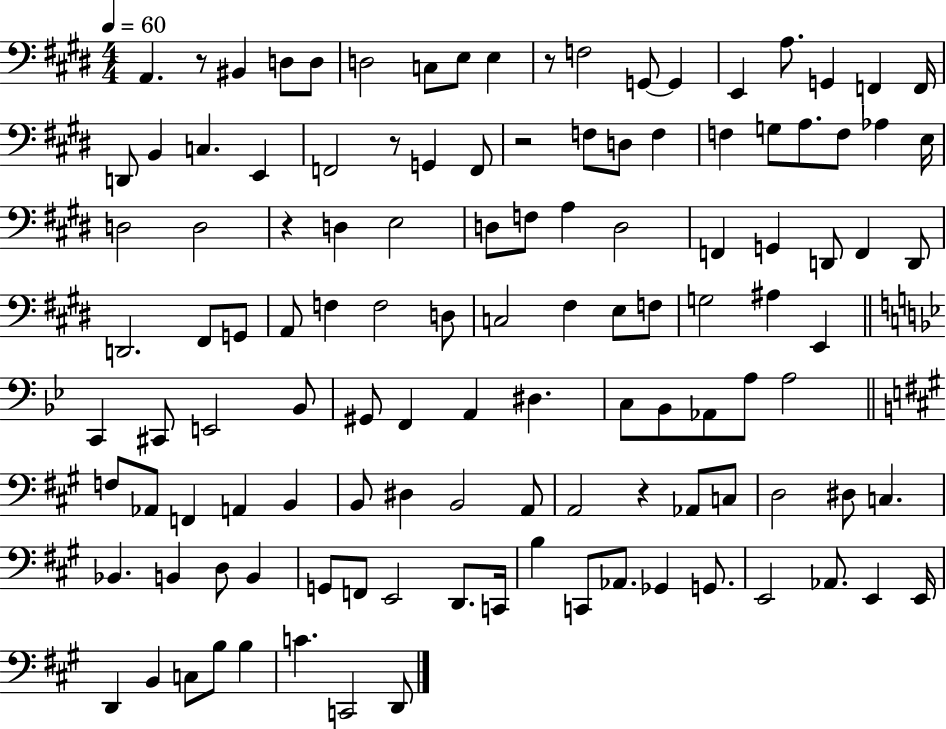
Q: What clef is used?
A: bass